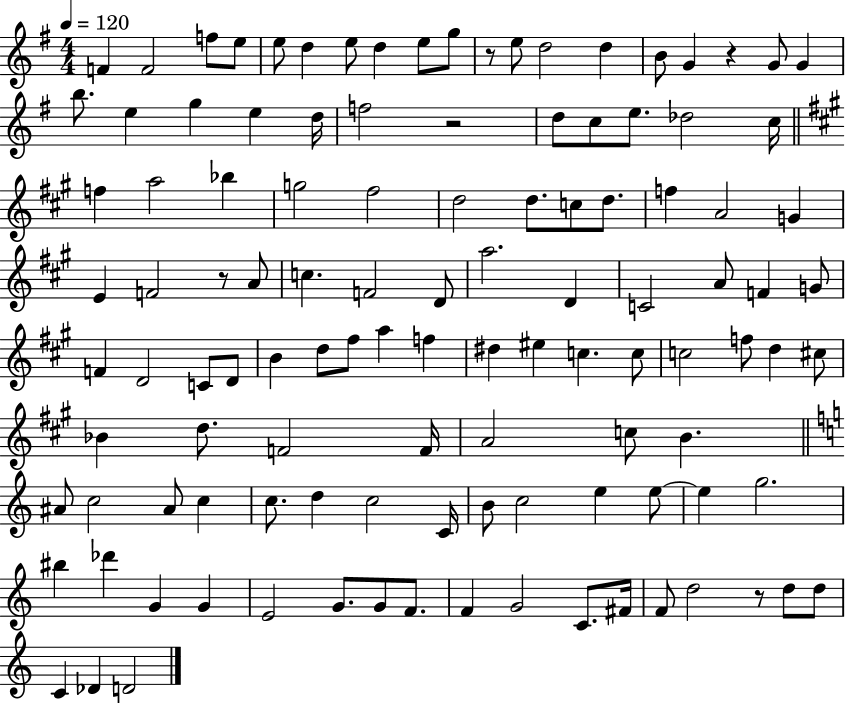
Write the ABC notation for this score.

X:1
T:
M:4/4
L:1/8
Q:1/4=120
K:G
=F2 =F4 =f e | e d2 e d2 e g | z e d4 d2 | B G2 z2 G G2 |
b3/2 e2 g2 e2 d/2 | =f4 z4 | d c e3/2 _d4 c/2 ||
K:A
=f2 a4 _b2 | =g4 f4 | d4 d3/2 =c d3/2 | =f2 A4 =G2 |
E2 =F4 z A | =c3 =F4 D | a6 D2 | =C4 A =F2 =G |
=F2 D4 =C D | B2 d f a2 =f2 | ^d2 ^e2 =c3 =c | =c4 =f d2 ^c |
_B2 d3/2 =F4 =F/2 | A4 =c B3 ||
K:Am
^A c4 ^A c2 | c3/2 d2 c4 C/2 | B c4 e2 e- | e2 g6 |
^b2 _d'2 G2 G2 | E4 G3/2 G F3/2 | F2 G4 C3/2 ^F/2 | F d4 z d d |
C2 _D2 =D4 |]